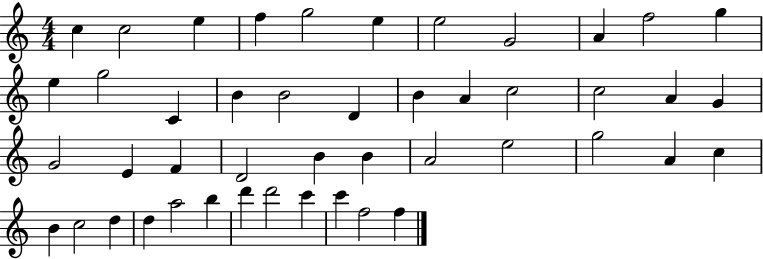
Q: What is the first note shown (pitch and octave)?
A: C5